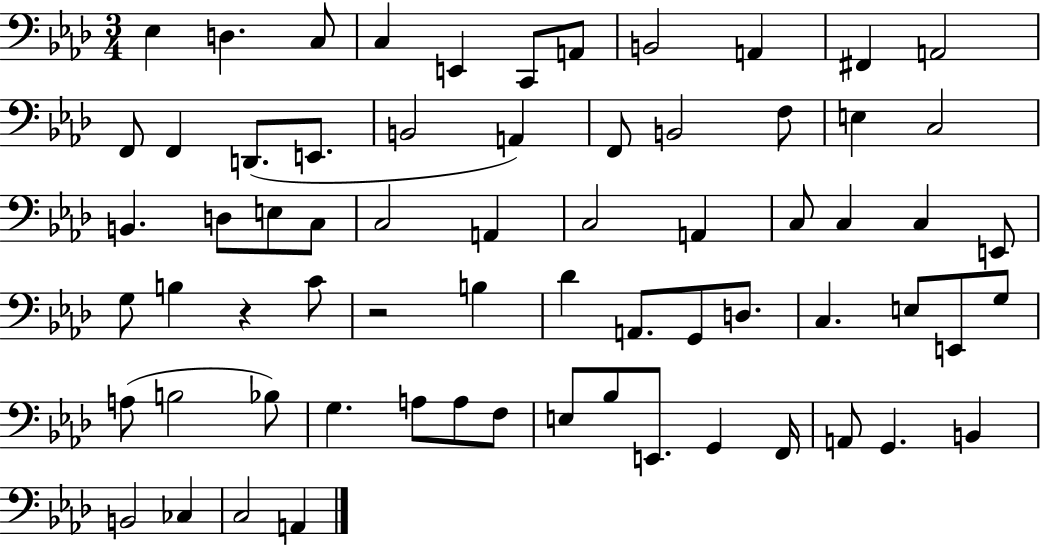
Eb3/q D3/q. C3/e C3/q E2/q C2/e A2/e B2/h A2/q F#2/q A2/h F2/e F2/q D2/e. E2/e. B2/h A2/q F2/e B2/h F3/e E3/q C3/h B2/q. D3/e E3/e C3/e C3/h A2/q C3/h A2/q C3/e C3/q C3/q E2/e G3/e B3/q R/q C4/e R/h B3/q Db4/q A2/e. G2/e D3/e. C3/q. E3/e E2/e G3/e A3/e B3/h Bb3/e G3/q. A3/e A3/e F3/e E3/e Bb3/e E2/e. G2/q F2/s A2/e G2/q. B2/q B2/h Cb3/q C3/h A2/q